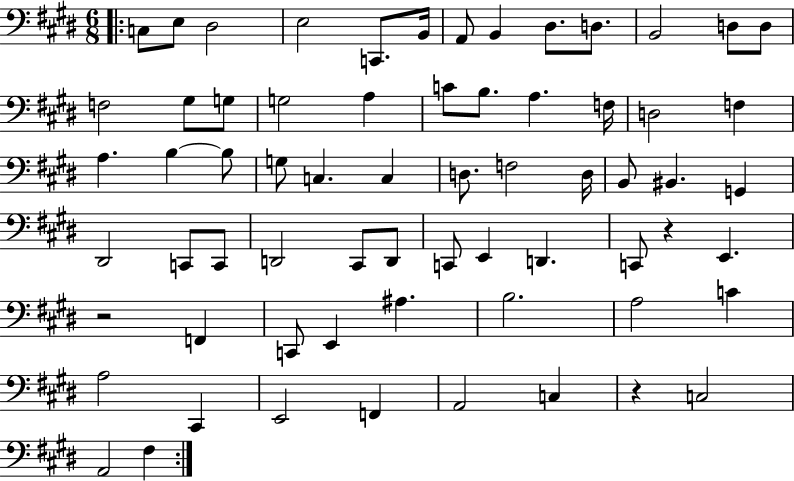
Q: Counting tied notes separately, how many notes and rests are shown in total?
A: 66